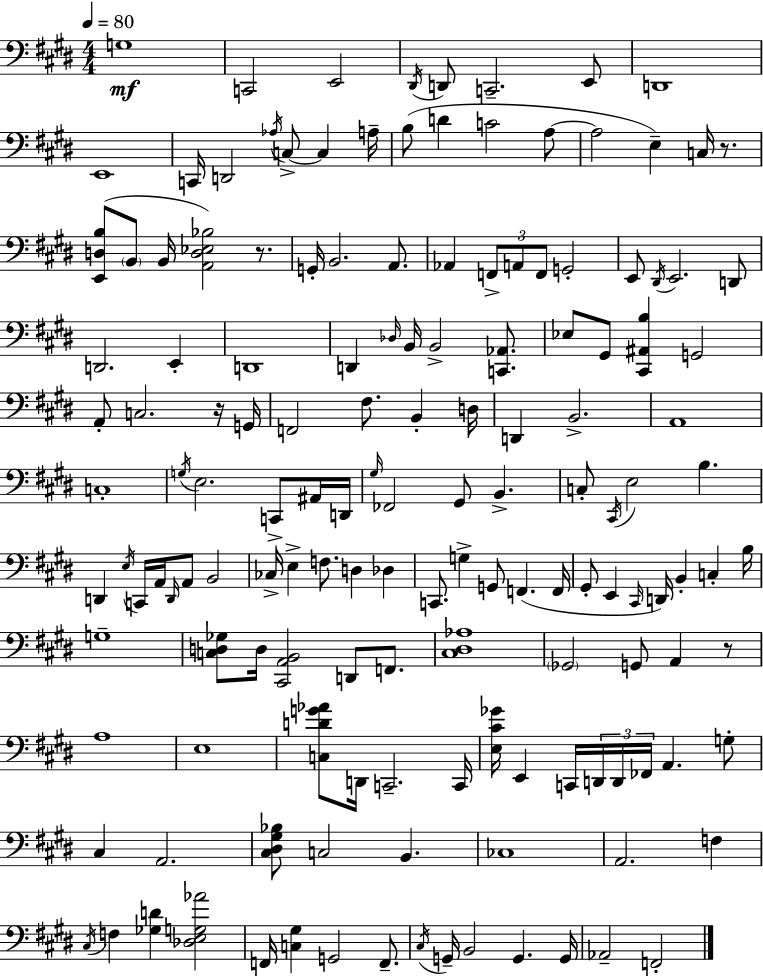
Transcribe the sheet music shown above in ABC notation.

X:1
T:
M:4/4
L:1/8
Q:1/4=80
K:E clef=bass
!mf!=G,8 | =C,,4 E,,4 | {/D,,/2} =D,, !tenuto!=C,,6 E,, | =D,,8 |
E,,8 | =C,,/2 =D,,4 {/_A,/2} !accent!=C,- =C,2 !tenuto!=A,/2 | (B, =D2 =C4 A,- | A,4 !tenuto!E,2) =C,/2 z3/2 |
([E,,=D,B,] B,, B,,/2 [A,,=D,_E,_B,]4) z3/2 | .=G,,/2 B,,6 A,,3/2 | _A,,2 (3!accent!=F,, =A,, =F,, .=G,,4 | E,, {/D,,/2} E,,6 =D,, |
=D,,6 .E,,2 | =D,,8 | =D,,2 {_D,/2} B,,/2 !accent!B,,4 [=C,,_A,,]3/2 | _E, G,, [C,,^A,,B,]2 =G,,4 |
.A,, =C,6 z/2 =G,,/2 | =F,,4 ^F,3/2 .B,,2 =D,/2 | =D,,2 !accent!B,,6 | A,,8 |
.=C,8 | {/=G,/2} E,6 !accent!=C,, ^A,,/2 =D,,/2 | {G,/2} _F,,4 G,, !accent!B,,3 | .=C, {/^C,,/2} E,4 B,3 |
=D,,2 {/E,/2} =C,,/2 A,,/2 {=D,,/2} A,, B,,4 | !accent!_C,/2 !accent!E,2 =F,3/2 =D,2 _D,2 | =C,,3/2 !accent!=G,2 =G,, (=F,,3 =F,,/2 | .G,, E,,2 {C,,/2} =D,,/2) .B,,2 .=C,2 B,/2 |
!tenuto!=G,8 | [=C,=D,_G,] =D,/2 [^C,,A,,B,,]4 =D,, =F,,3/2 | [C,D,_A,]8 | _G,,4 =G,, A,,2 z |
A,8 | E,8 | [=C,=D=G_A] =D,,/2 !tenuto!=C,,6 =C,,/2 | [E,C_G]/2 E,,2 =C,,/2 (3=D,,/2 =D,,/2 _F,,/2 A,,3 .=G, |
C,2 A,,6 | [C,D,G,_B,] =C,4 =B,,3 | _C,8 | A,,6 =F,2 |
{/C,/2} =F,2 [_G,=D]2 [_D,E,=G,_A]4 | =F,,/2 [=C,G,]2 =G,,4 !tenuto!=F,,3/2 | {/C,/2} !tenuto!=G,,/2 B,,4 =G,,3 =G,,/2 | !tenuto!_A,,4 .=F,,4 |]